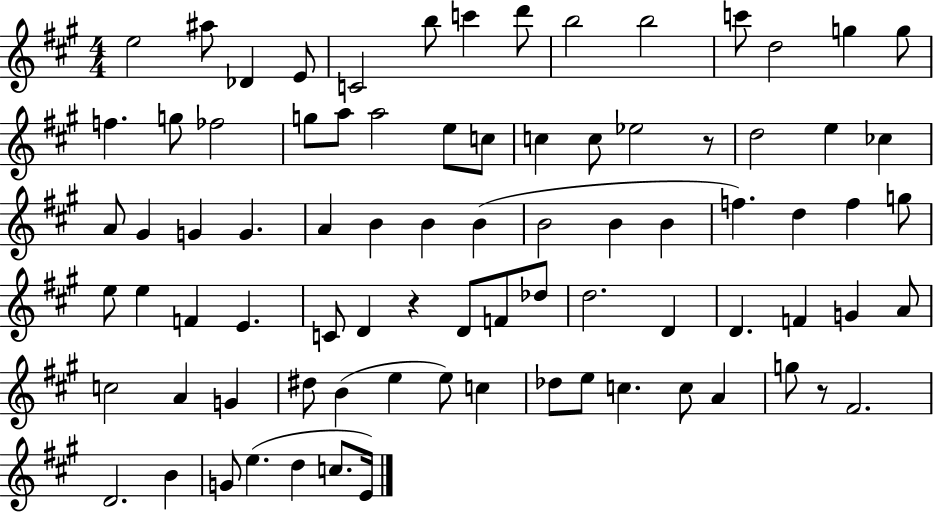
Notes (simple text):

E5/h A#5/e Db4/q E4/e C4/h B5/e C6/q D6/e B5/h B5/h C6/e D5/h G5/q G5/e F5/q. G5/e Fb5/h G5/e A5/e A5/h E5/e C5/e C5/q C5/e Eb5/h R/e D5/h E5/q Cb5/q A4/e G#4/q G4/q G4/q. A4/q B4/q B4/q B4/q B4/h B4/q B4/q F5/q. D5/q F5/q G5/e E5/e E5/q F4/q E4/q. C4/e D4/q R/q D4/e F4/e Db5/e D5/h. D4/q D4/q. F4/q G4/q A4/e C5/h A4/q G4/q D#5/e B4/q E5/q E5/e C5/q Db5/e E5/e C5/q. C5/e A4/q G5/e R/e F#4/h. D4/h. B4/q G4/e E5/q. D5/q C5/e. E4/s